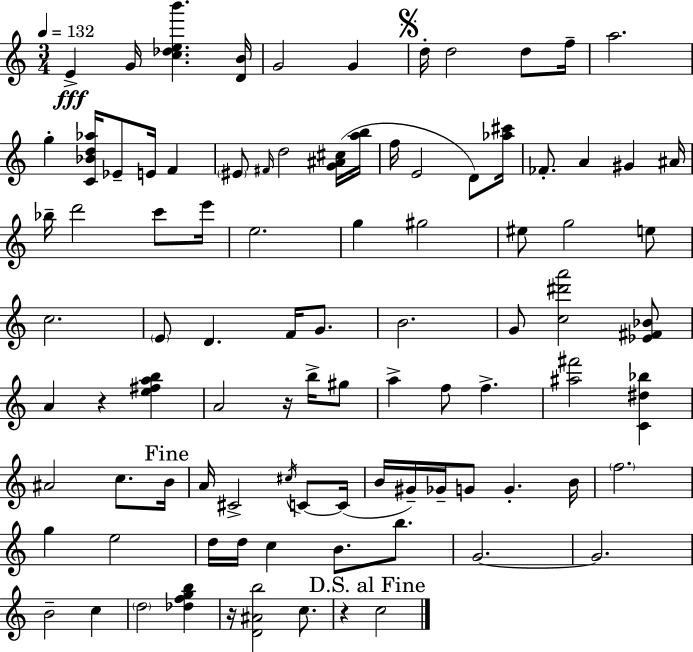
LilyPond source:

{
  \clef treble
  \numericTimeSignature
  \time 3/4
  \key c \major
  \tempo 4 = 132
  e'4->\fff g'16 <c'' des'' e'' b'''>4. <d' b'>16 | g'2 g'4 | \mark \markup { \musicglyph "scripts.segno" } d''16-. d''2 d''8 f''16-- | a''2. | \break g''4-. <c' bes' d'' aes''>16 ees'8-- e'16 f'4 | \parenthesize eis'8 \grace { fis'16 } d''2 <g' ais' cis''>16( <a'' b''>16 | f''16 e'2 d'8) <aes'' cis'''>16 | fes'8.-. a'4 gis'4 ais'16 | \break bes''16-- d'''2 c'''8 e'''16 | e''2. | g''4 gis''2 | eis''8 g''2 e''8 | \break c''2. | \parenthesize e'8 d'4. f'16 g'8. | b'2. | g'8 <c'' dis''' a'''>2 <ees' fis' bes'>8 | \break a'4 r4 <e'' fis'' a'' b''>4 | a'2 r16 b''16-> gis''8 | a''4-> f''8 f''4.-> | <ais'' fis'''>2 <c' dis'' bes''>4 | \break ais'2 c''8. b'16 | \once \override Score.RehearsalMark.break-visibility = #begin-of-line-invisible \once \override Score.RehearsalMark.self-alignment-X = #RIGHT \mark "Fine" a'16 cis'2-> \acciaccatura { cis''16 } c'8~ c'16( | b'16 gis'16--) ges'16-- g'8 g'4.-. b'16 | \parenthesize f''2. | \break g''4 e''2 | d''16 d''16 c''4 b'8. b''8. | g'2.~ | g'2. | \break b'2-- c''4 | \parenthesize d''2 <des'' f'' g'' b''>4 | r16 <d' ais' b''>2 c''8. | r4 c''2 | \break \once \override Score.RehearsalMark.break-visibility = #begin-of-line-invisible \once \override Score.RehearsalMark.self-alignment-X = #RIGHT \mark "D.S. al Fine" \bar "|."
}